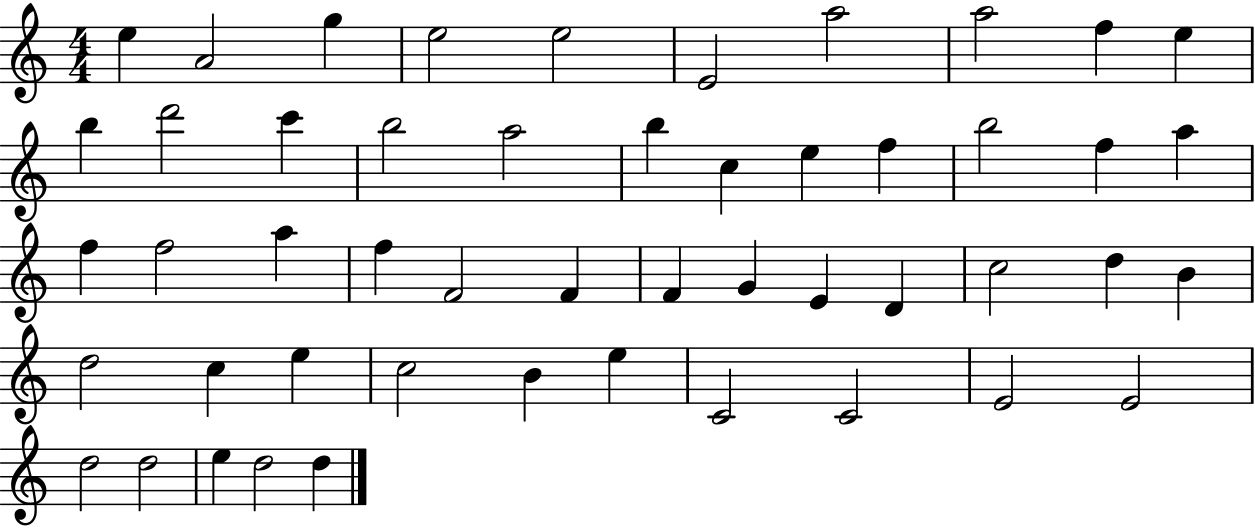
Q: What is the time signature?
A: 4/4